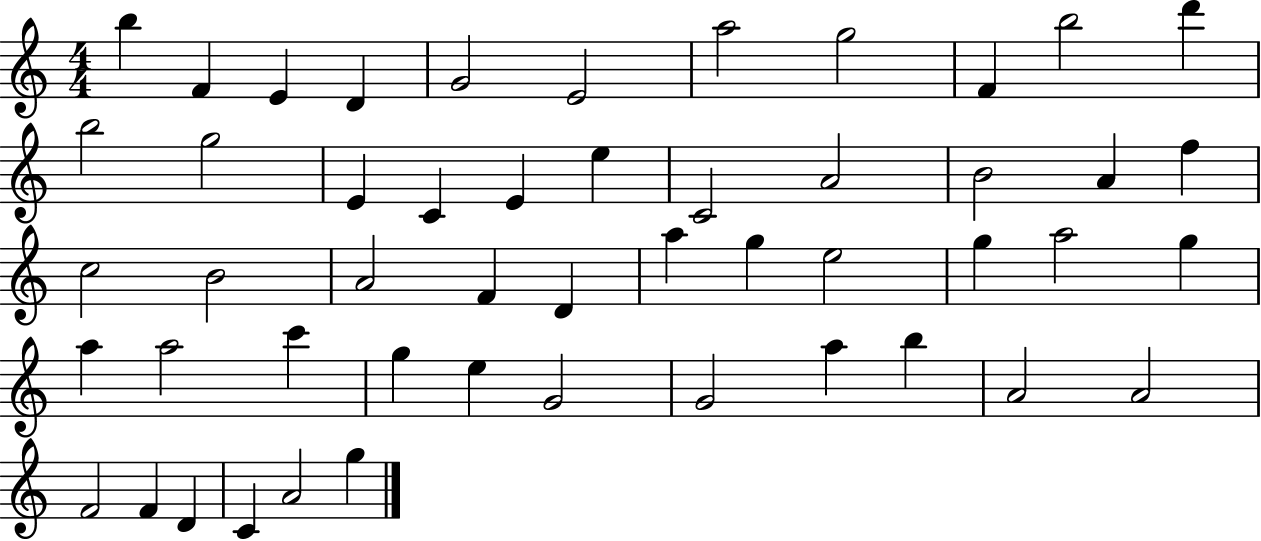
B5/q F4/q E4/q D4/q G4/h E4/h A5/h G5/h F4/q B5/h D6/q B5/h G5/h E4/q C4/q E4/q E5/q C4/h A4/h B4/h A4/q F5/q C5/h B4/h A4/h F4/q D4/q A5/q G5/q E5/h G5/q A5/h G5/q A5/q A5/h C6/q G5/q E5/q G4/h G4/h A5/q B5/q A4/h A4/h F4/h F4/q D4/q C4/q A4/h G5/q